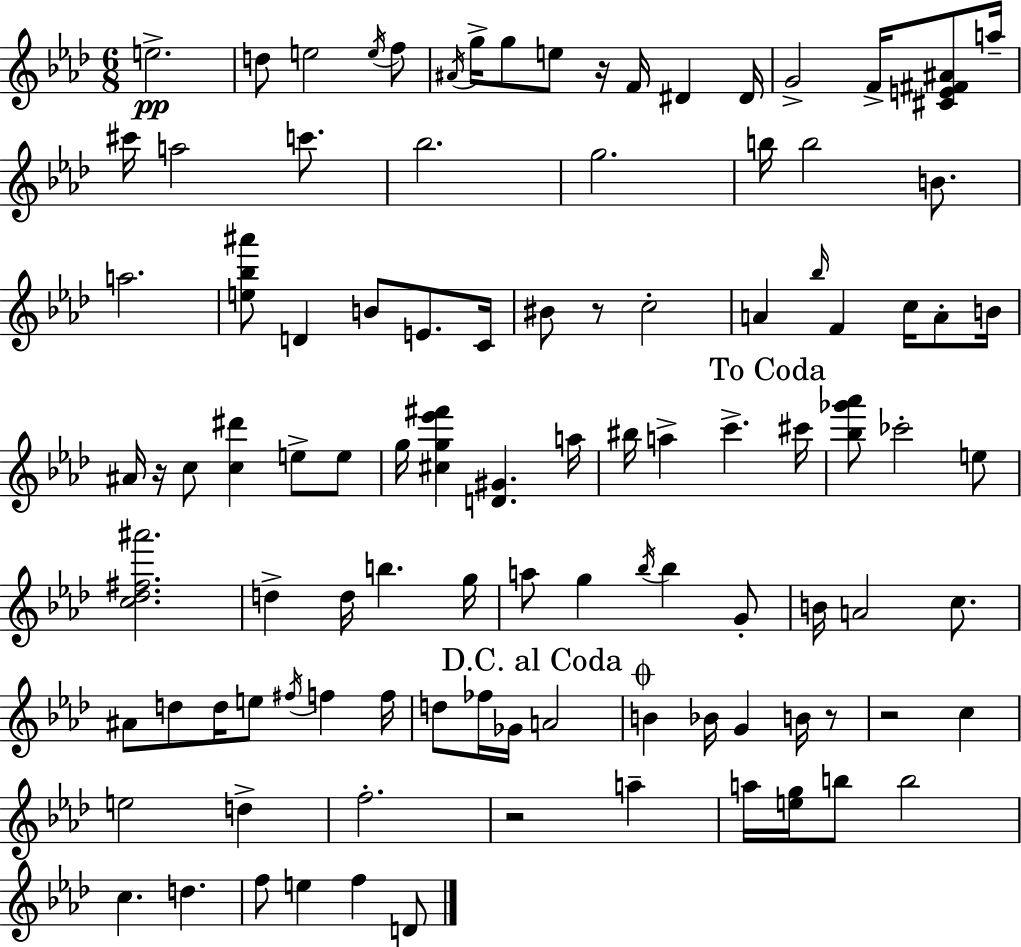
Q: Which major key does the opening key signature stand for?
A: Ab major